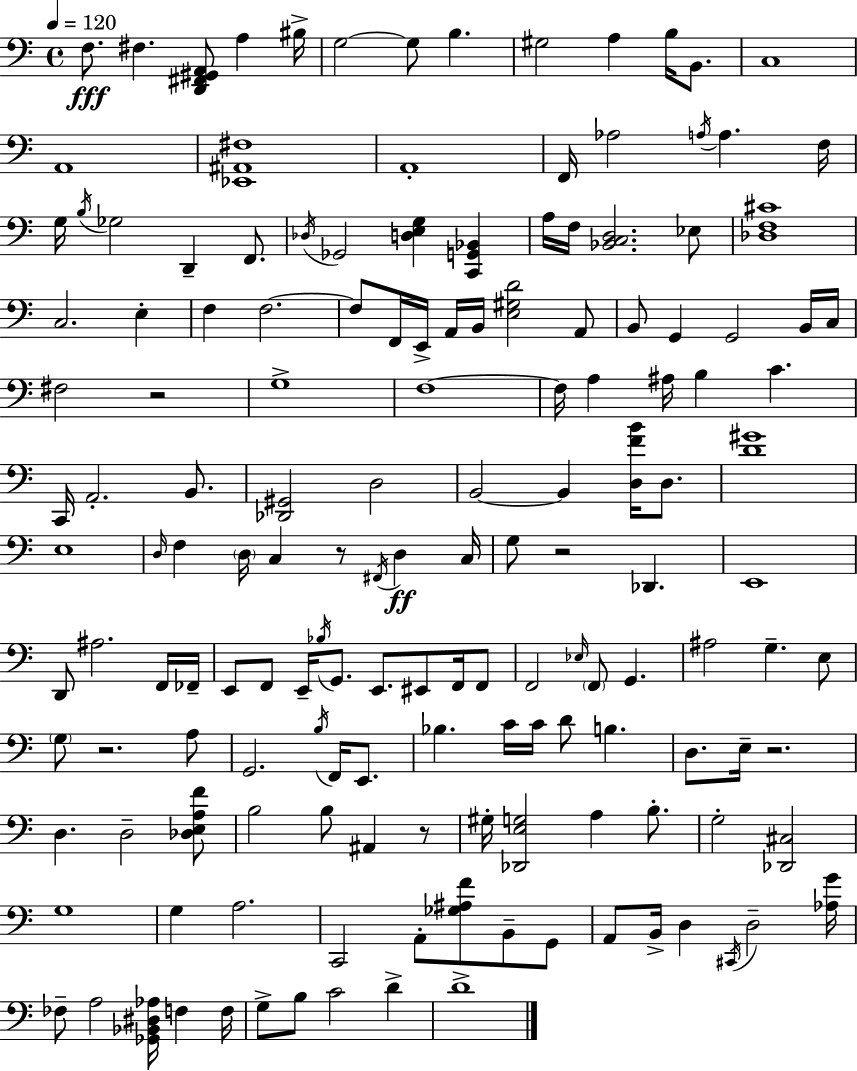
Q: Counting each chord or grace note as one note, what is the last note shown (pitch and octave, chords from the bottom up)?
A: D4